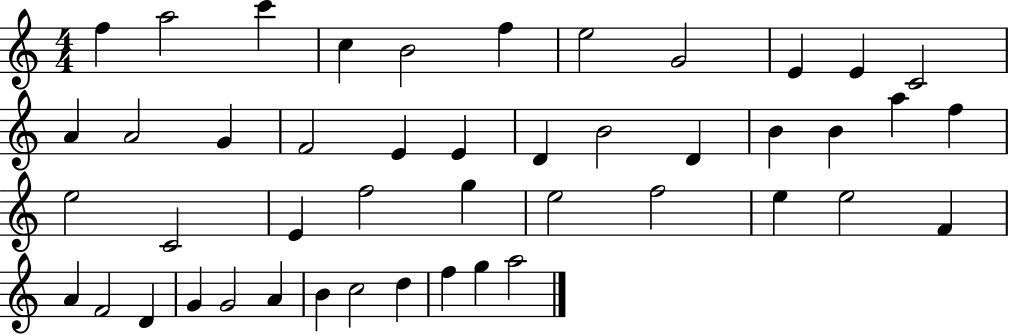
X:1
T:
M:4/4
L:1/8
K:C
f2 a4 c'2 | c2 B4 f2 | e4 G4 | E2 E2 C4 |
A2 A4 G2 | F4 E2 E2 | D2 B4 D2 | B2 B2 a2 f2 |
e4 C4 | E2 f4 g2 | e4 f4 | e2 e4 F2 |
A2 F4 D2 | G2 G4 A2 | B2 c4 d2 | f2 g2 a4 |]